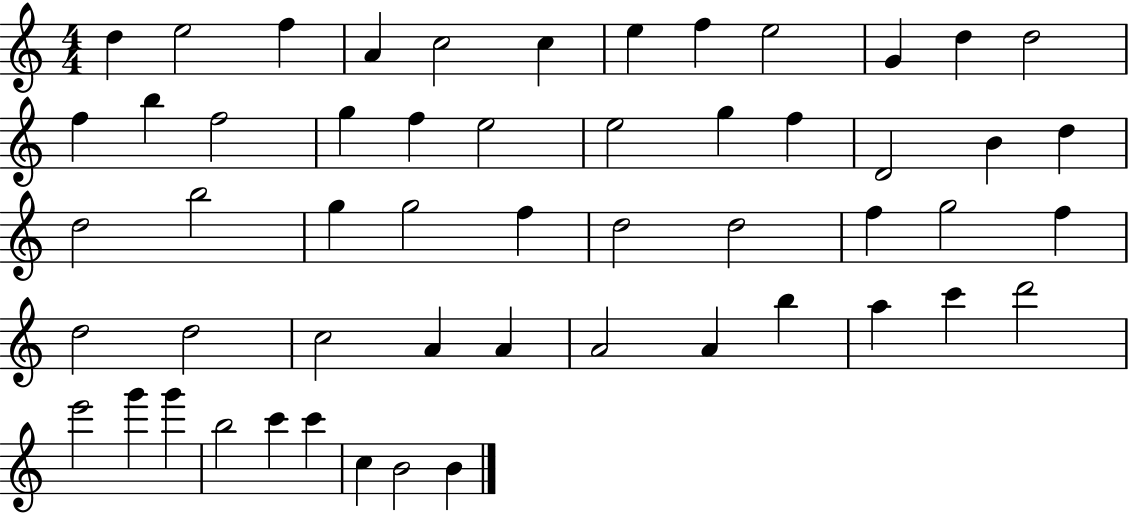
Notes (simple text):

D5/q E5/h F5/q A4/q C5/h C5/q E5/q F5/q E5/h G4/q D5/q D5/h F5/q B5/q F5/h G5/q F5/q E5/h E5/h G5/q F5/q D4/h B4/q D5/q D5/h B5/h G5/q G5/h F5/q D5/h D5/h F5/q G5/h F5/q D5/h D5/h C5/h A4/q A4/q A4/h A4/q B5/q A5/q C6/q D6/h E6/h G6/q G6/q B5/h C6/q C6/q C5/q B4/h B4/q